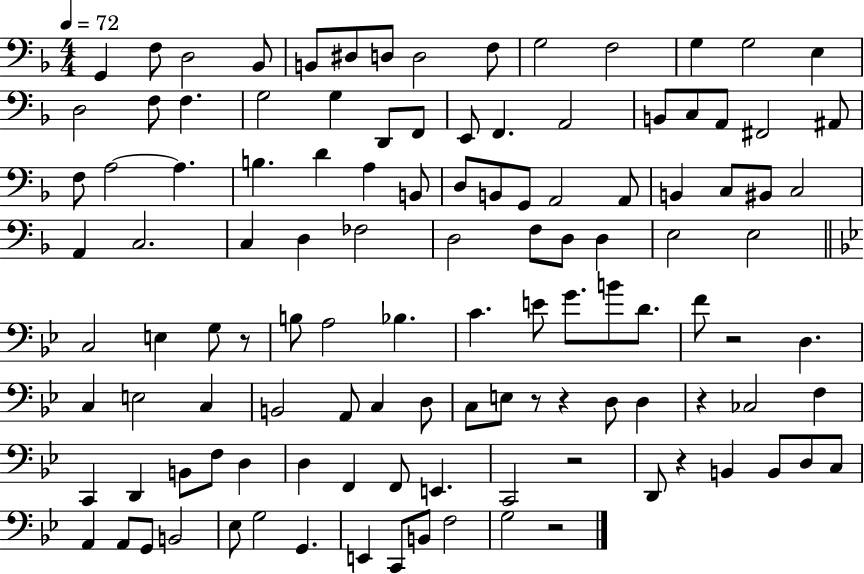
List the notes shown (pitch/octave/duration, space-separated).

G2/q F3/e D3/h Bb2/e B2/e D#3/e D3/e D3/h F3/e G3/h F3/h G3/q G3/h E3/q D3/h F3/e F3/q. G3/h G3/q D2/e F2/e E2/e F2/q. A2/h B2/e C3/e A2/e F#2/h A#2/e F3/e A3/h A3/q. B3/q. D4/q A3/q B2/e D3/e B2/e G2/e A2/h A2/e B2/q C3/e B#2/e C3/h A2/q C3/h. C3/q D3/q Fb3/h D3/h F3/e D3/e D3/q E3/h E3/h C3/h E3/q G3/e R/e B3/e A3/h Bb3/q. C4/q. E4/e G4/e. B4/e D4/e. F4/e R/h D3/q. C3/q E3/h C3/q B2/h A2/e C3/q D3/e C3/e E3/e R/e R/q D3/e D3/q R/q Cb3/h F3/q C2/q D2/q B2/e F3/e D3/q D3/q F2/q F2/e E2/q. C2/h R/h D2/e R/q B2/q B2/e D3/e C3/e A2/q A2/e G2/e B2/h Eb3/e G3/h G2/q. E2/q C2/e B2/e F3/h G3/h R/h